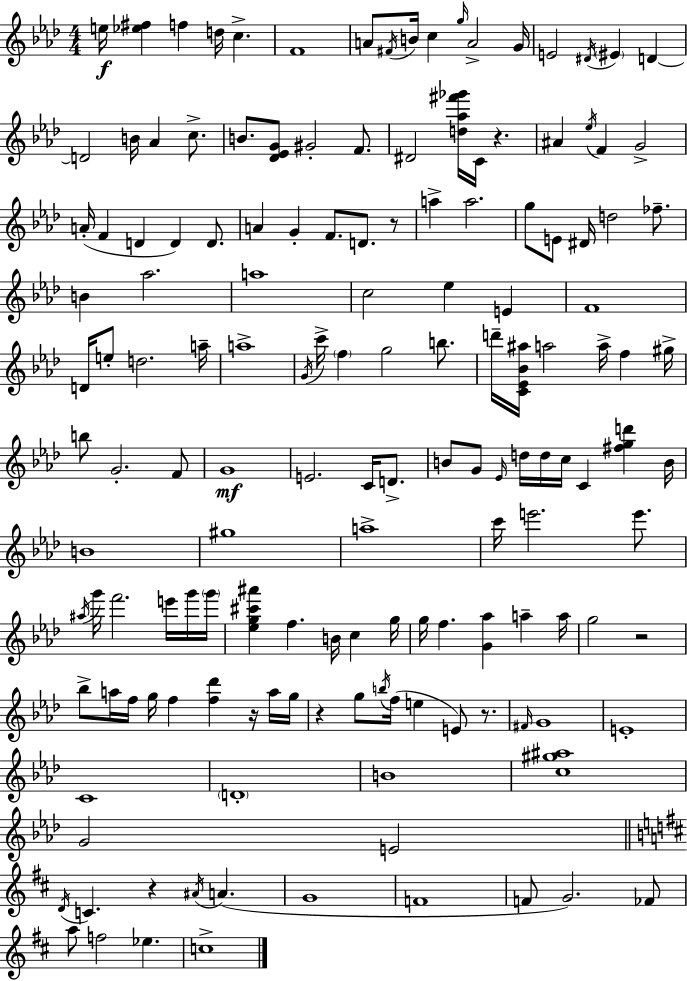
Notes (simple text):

E5/s [Eb5,F#5]/q F5/q D5/s C5/q. F4/w A4/e {F#4/s} B4/s C5/q {G5/s} A4/h G4/s E4/h {D#4/s} E#4/q D4/q D4/h B4/s Ab4/q C5/e. B4/e. [Db4,Eb4,G4]/e G#4/h F4/e. D#4/h [D5,Ab5,F#6,Gb6]/s C4/s R/q. A#4/q {Eb5/s} F4/q G4/h A4/s F4/q D4/q D4/q D4/e. A4/q G4/q F4/e. D4/e. R/e A5/q A5/h. G5/e E4/e D#4/s D5/h Fb5/e. B4/q Ab5/h. A5/w C5/h Eb5/q E4/q F4/w D4/s E5/e D5/h. A5/s A5/w {G4/s} C6/s F5/q G5/h B5/e. D6/s [C4,Eb4,Bb4,A#5]/s A5/h A5/s F5/q G#5/s B5/e G4/h. F4/e G4/w E4/h. C4/s D4/e. B4/e G4/e {Eb4/s} D5/s D5/s C5/s C4/q [F#5,G5,D6]/q B4/s B4/w G#5/w A5/w C6/s E6/h. E6/e. {A#5/s} G6/s F6/h. E6/s G6/s G6/s [Eb5,G5,C#6,A#6]/q F5/q. B4/s C5/q G5/s G5/s F5/q. [G4,Ab5]/q A5/q A5/s G5/h R/h Bb5/e A5/s F5/s G5/s F5/q [F5,Db6]/q R/s A5/s G5/s R/q G5/e {B5/s} F5/s E5/q E4/e R/e. {F#4/s} G4/w E4/w C4/w D4/w B4/w [C5,G#5,A#5]/w G4/h E4/h {D4/s} C4/q. R/q {A#4/s} A4/q. G4/w F4/w F4/e G4/h. Fb4/e A5/e F5/h Eb5/q. C5/w